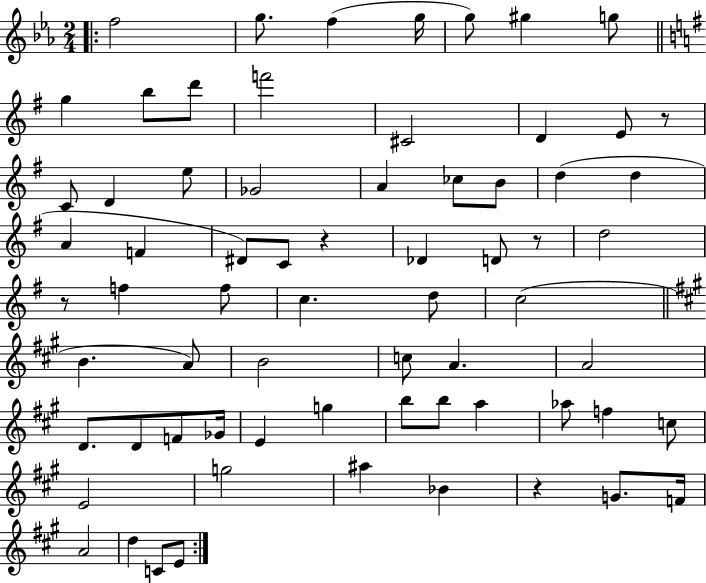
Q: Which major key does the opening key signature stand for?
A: Eb major